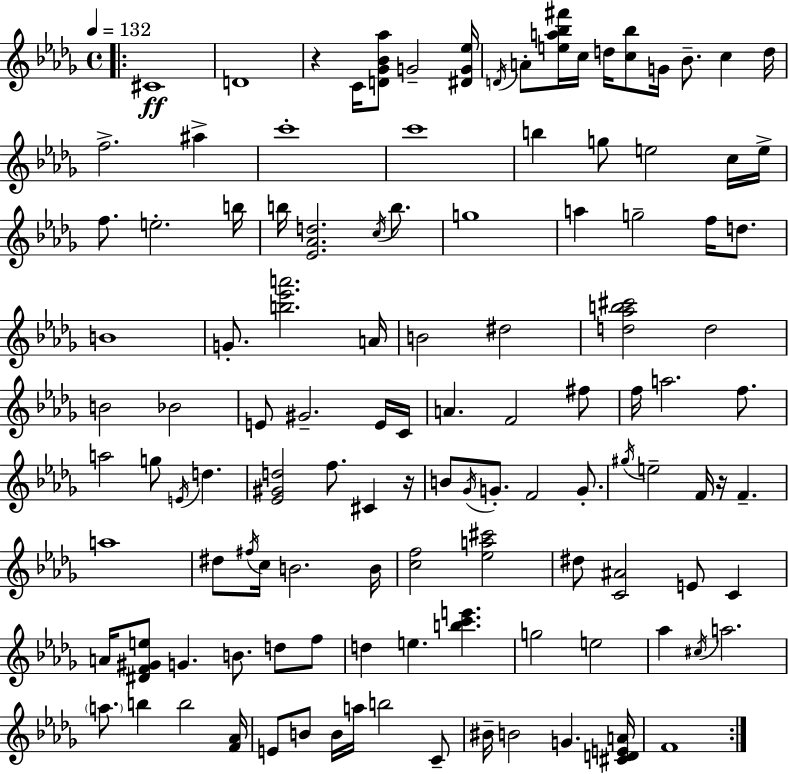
{
  \clef treble
  \time 4/4
  \defaultTimeSignature
  \key bes \minor
  \tempo 4 = 132
  \repeat volta 2 { \bar ".|:" cis'1\ff | d'1 | r4 c'16 <d' ges' bes' aes''>8 g'2-- <dis' g' ees''>16 | \acciaccatura { d'16 } a'8-. <e'' a'' bes'' fis'''>16 c''16 d''16 <c'' bes''>8 g'16 bes'8.-- c''4 d''16 | \break f''2.-> ais''4-> | c'''1-. | c'''1 | b''4 g''8 e''2 c''16 e''16-> | \break f''8. e''2.-. b''16 | b''16 <ees' aes' d''>2. \acciaccatura { c''16 } b''8. | g''1 | a''4 g''2-- f''16 d''8. | \break b'1 | g'8.-. <b'' ees''' a'''>2. a'16 | b'2 dis''2 | <d'' aes'' b'' cis'''>2 d''2 | \break b'2 bes'2 | e'8 gis'2.-- e'16 c'16 | a'4. f'2 fis''8 | f''16 a''2. f''8. | \break a''2 g''8 \acciaccatura { e'16 } d''4. | <ees' gis' d''>2 f''8. cis'4 r16 | b'8 \acciaccatura { ges'16 } g'8.-. f'2 g'8.-. | \acciaccatura { gis''16 } e''2-- f'16 r16 f'4.-- | \break a''1 | dis''8 \acciaccatura { fis''16 } c''16 b'2. b'16 | <c'' f''>2 <ees'' a'' cis'''>2 | dis''8 <c' ais'>2 e'8 c'4 | \break a'16 <dis' f' gis' e''>8 g'4. b'8. d''8 f''8 | d''4 e''4. <b'' c''' e'''>4. | g''2 e''2 | aes''4 \acciaccatura { cis''16 } a''2. | \break \parenthesize a''8. b''4 b''2 <f' aes'>16 | e'8 b'8 b'16 a''16 b''2 c'8-- | bis'16-- b'2 g'4. <cis' d' e' a'>16 | f'1 | \break }
}